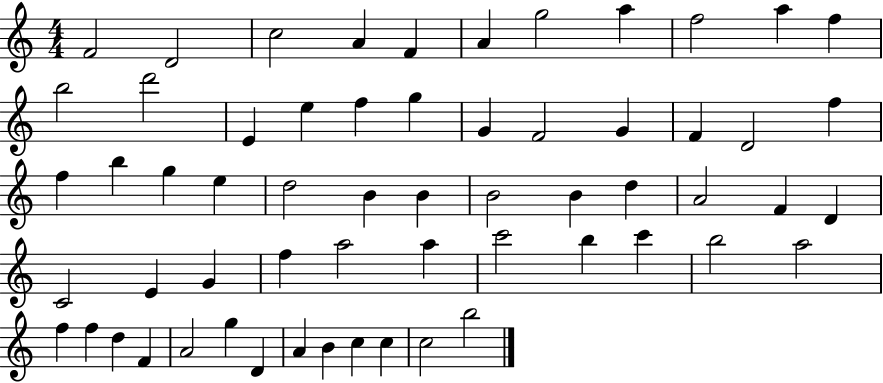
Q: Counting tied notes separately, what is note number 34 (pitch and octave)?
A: A4